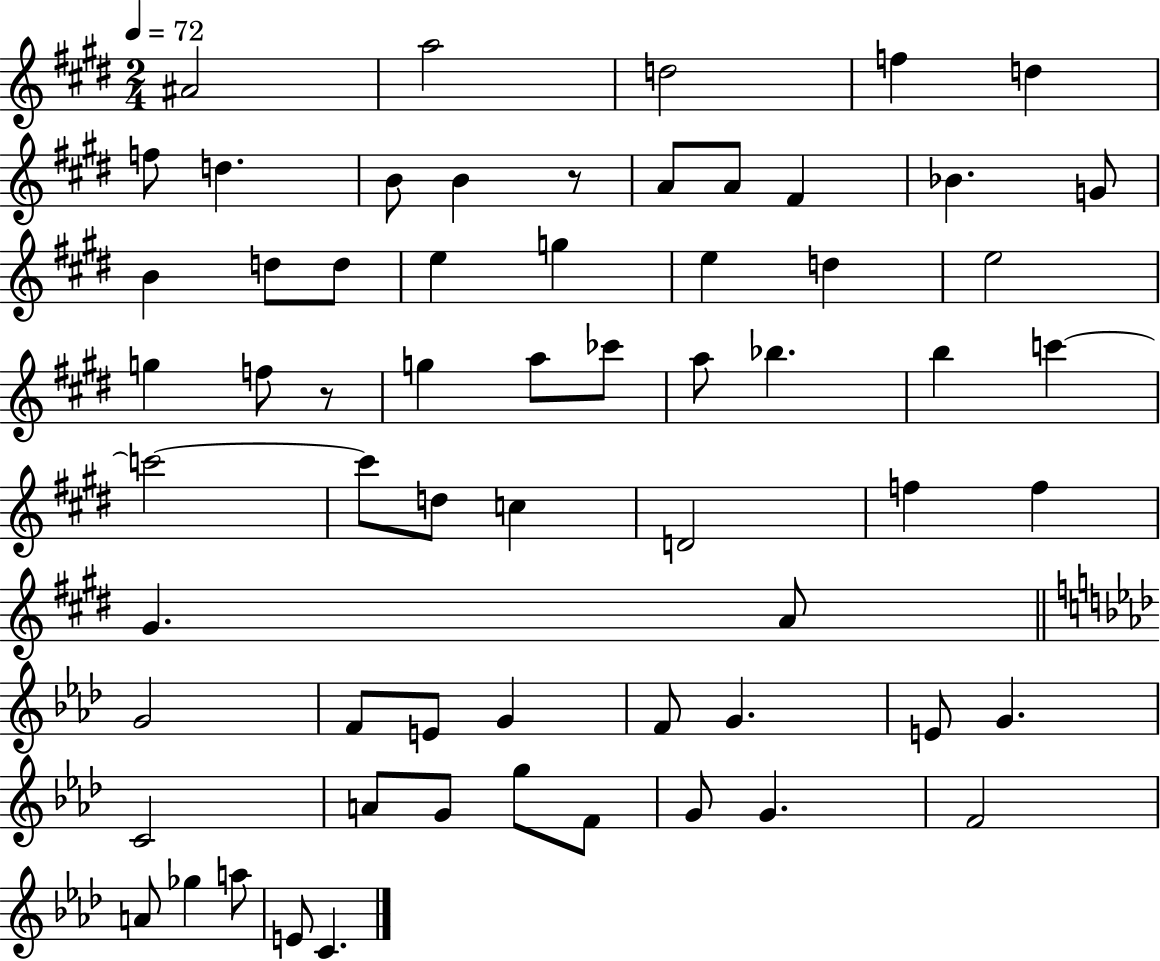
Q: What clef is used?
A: treble